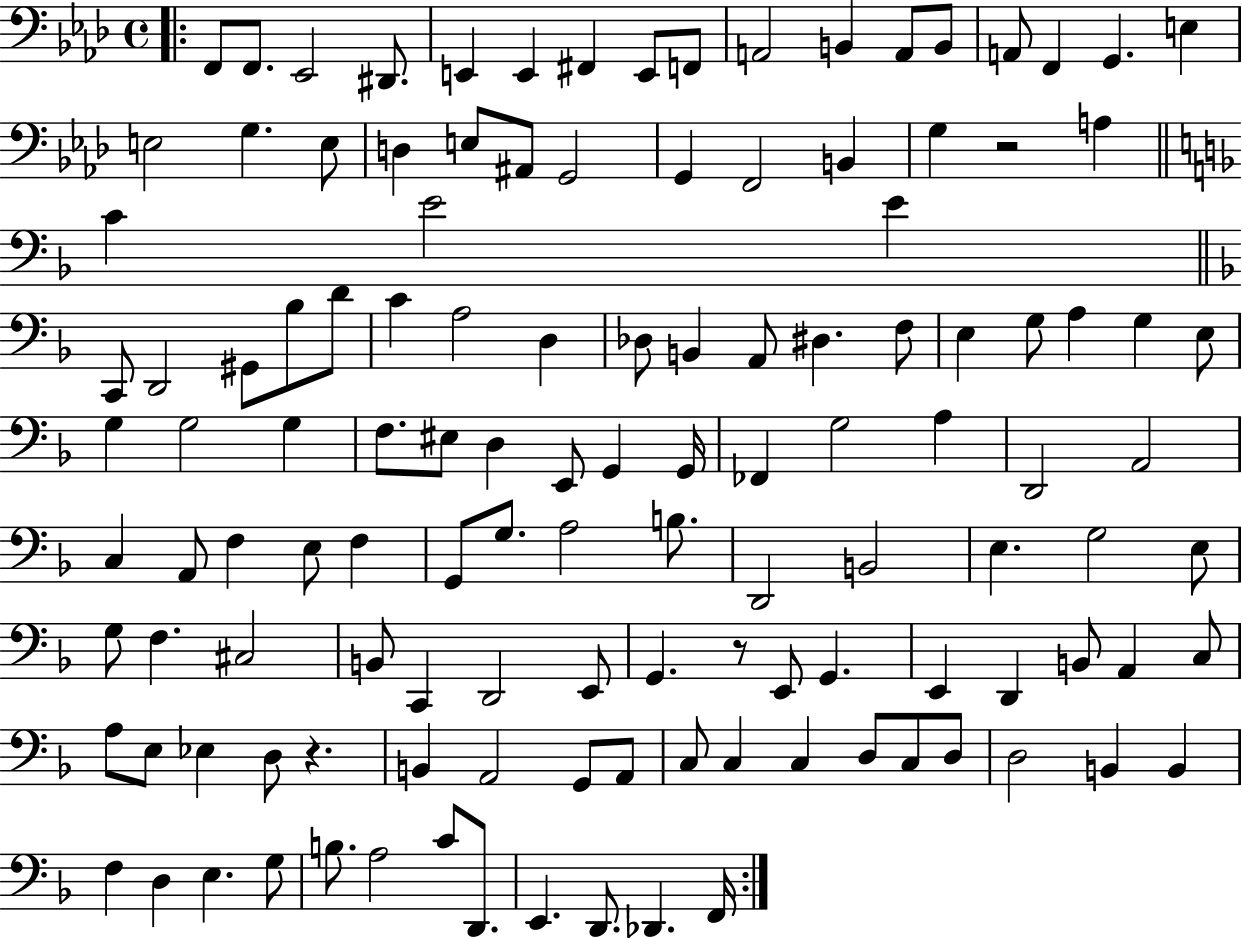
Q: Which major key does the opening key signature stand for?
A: Ab major